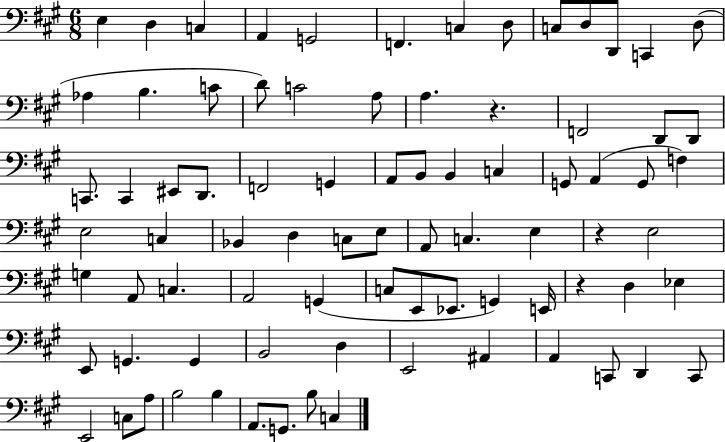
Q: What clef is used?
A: bass